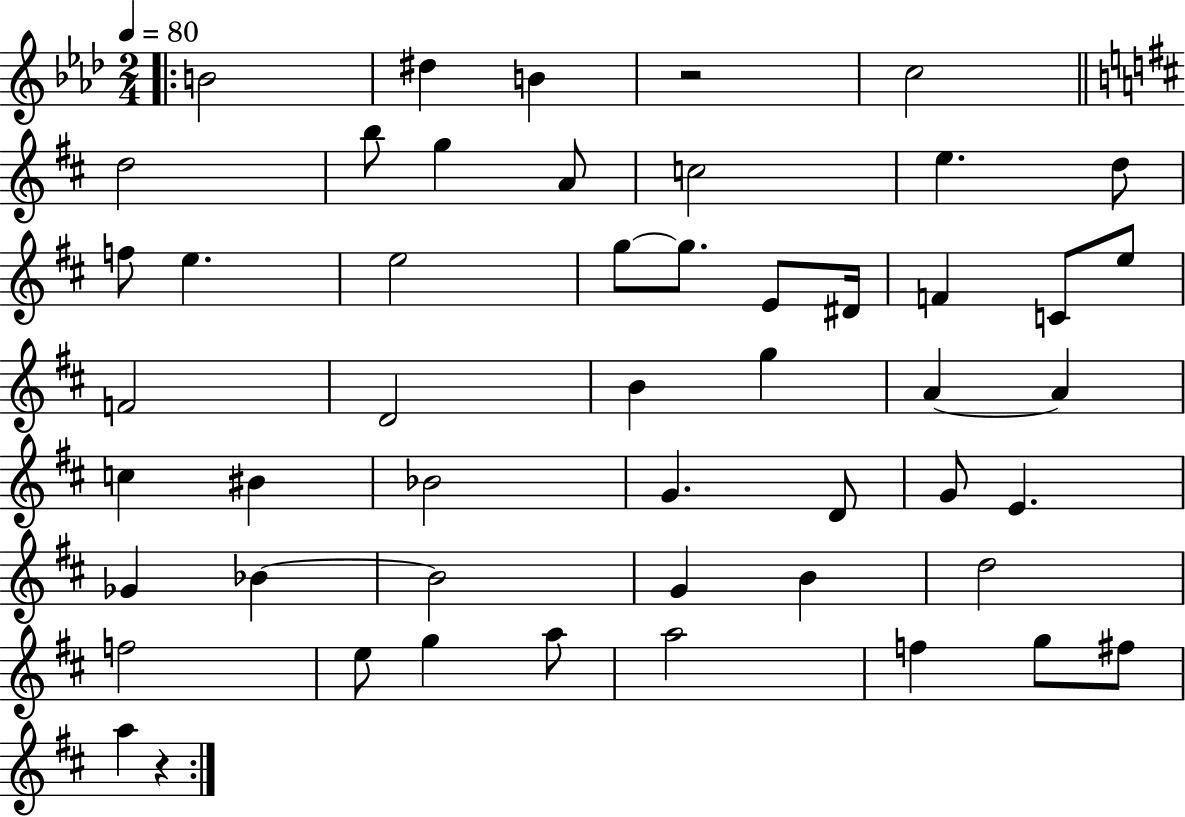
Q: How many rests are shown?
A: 2